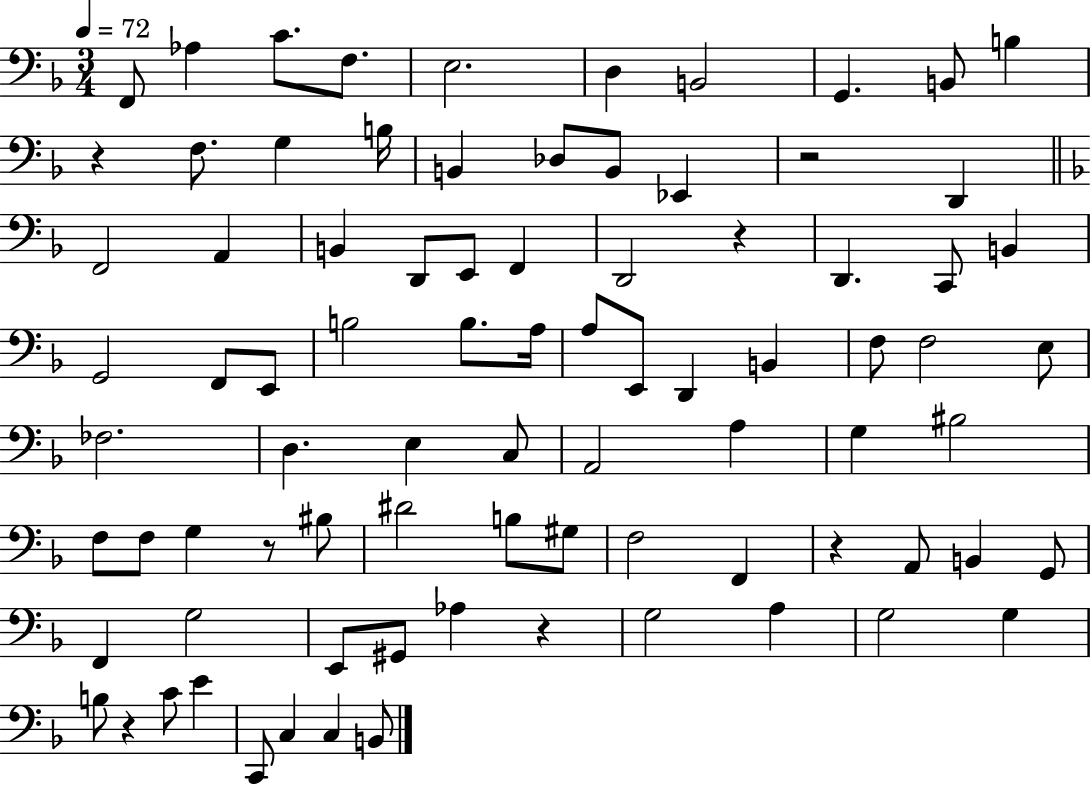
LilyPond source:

{
  \clef bass
  \numericTimeSignature
  \time 3/4
  \key f \major
  \tempo 4 = 72
  f,8 aes4 c'8. f8. | e2. | d4 b,2 | g,4. b,8 b4 | \break r4 f8. g4 b16 | b,4 des8 b,8 ees,4 | r2 d,4 | \bar "||" \break \key f \major f,2 a,4 | b,4 d,8 e,8 f,4 | d,2 r4 | d,4. c,8 b,4 | \break g,2 f,8 e,8 | b2 b8. a16 | a8 e,8 d,4 b,4 | f8 f2 e8 | \break fes2. | d4. e4 c8 | a,2 a4 | g4 bis2 | \break f8 f8 g4 r8 bis8 | dis'2 b8 gis8 | f2 f,4 | r4 a,8 b,4 g,8 | \break f,4 g2 | e,8 gis,8 aes4 r4 | g2 a4 | g2 g4 | \break b8 r4 c'8 e'4 | c,8 c4 c4 b,8 | \bar "|."
}